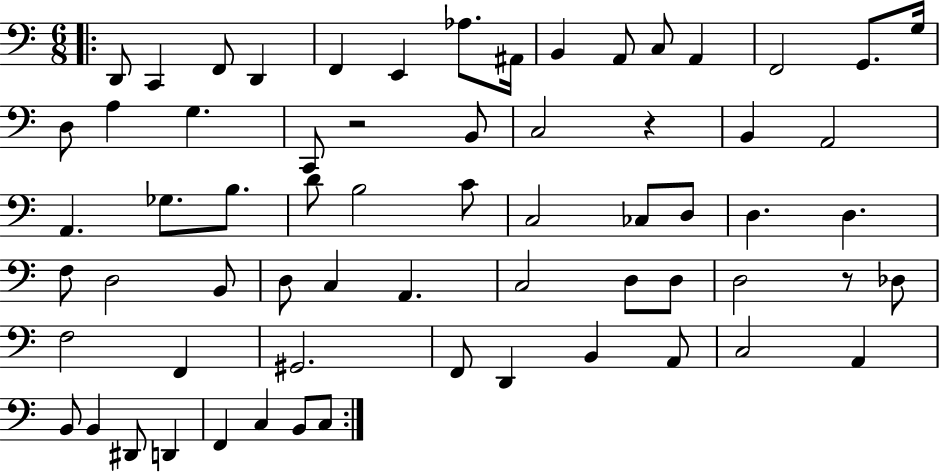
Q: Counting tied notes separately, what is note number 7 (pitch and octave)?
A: Ab3